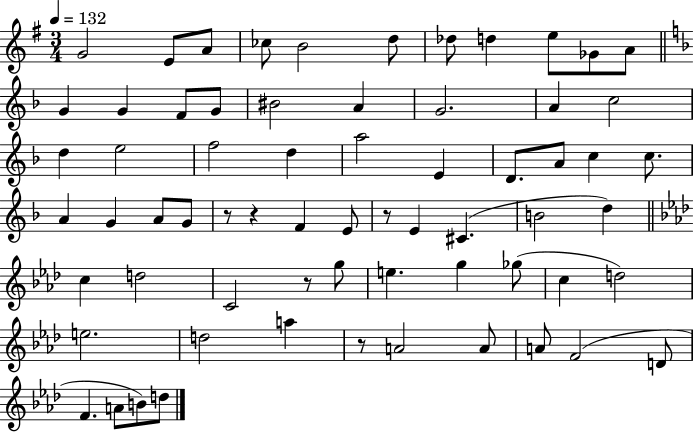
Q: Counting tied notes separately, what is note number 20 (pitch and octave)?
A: C5